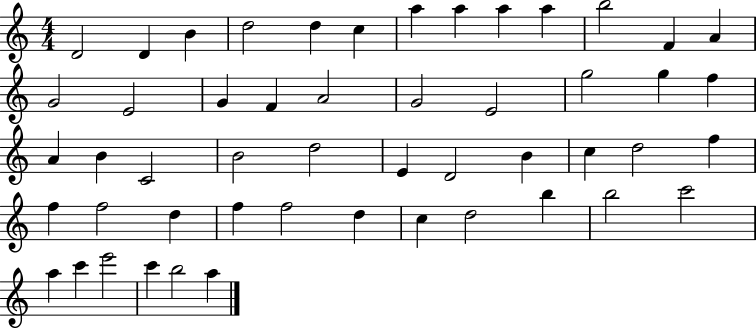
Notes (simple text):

D4/h D4/q B4/q D5/h D5/q C5/q A5/q A5/q A5/q A5/q B5/h F4/q A4/q G4/h E4/h G4/q F4/q A4/h G4/h E4/h G5/h G5/q F5/q A4/q B4/q C4/h B4/h D5/h E4/q D4/h B4/q C5/q D5/h F5/q F5/q F5/h D5/q F5/q F5/h D5/q C5/q D5/h B5/q B5/h C6/h A5/q C6/q E6/h C6/q B5/h A5/q